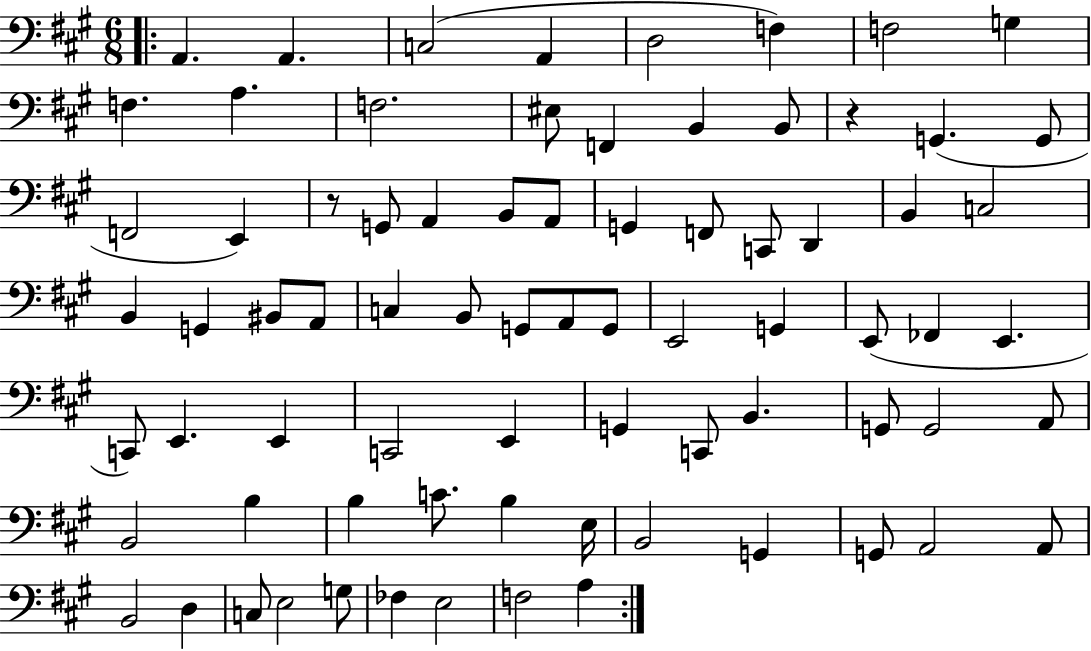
X:1
T:
M:6/8
L:1/8
K:A clef=bass
|: A,,3 A,,3 | (=C,4 A,,2 | D,4 =F,2) | =F,4 =G,2 |
=F,3 A,3 | =F,6 | ^E, =F,,2 B,,2 B,, | z2 (=G,,3 =G,, |
=F,,4 E,,2) | z =G,, A,,2 B,, A,, | =G,,2 =F,, =C,, D,,2 | B,,2 =C,4 |
B,,2 =G,,2 ^B,, A,, | =C,2 B,, =G,, A,, =G,, | E,,4 =G,,2 | (E,, _F,,2 E,,3 |
=C,,) E,,3 E,,2 | =C,,4 E,,2 | =G,,2 =C,, B,,3 | =G,, =G,,4 A,, |
B,,4 B,2 | B,2 =C3/2 B,2 E,/2 | B,,4 =G,,2 | =G,, A,,4 A,, |
B,,4 D,2 | =C, E,4 =G, | _F,2 E,4 | =F,4 A,2 :|